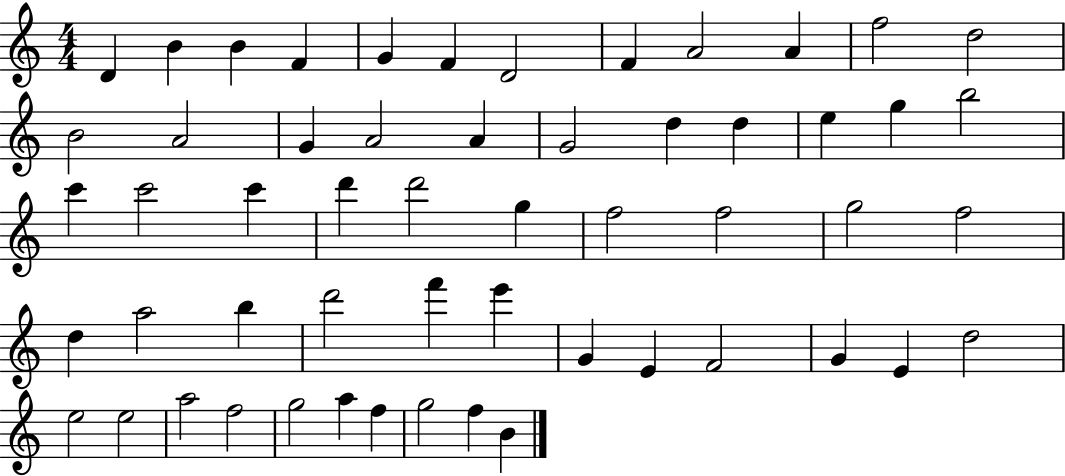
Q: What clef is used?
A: treble